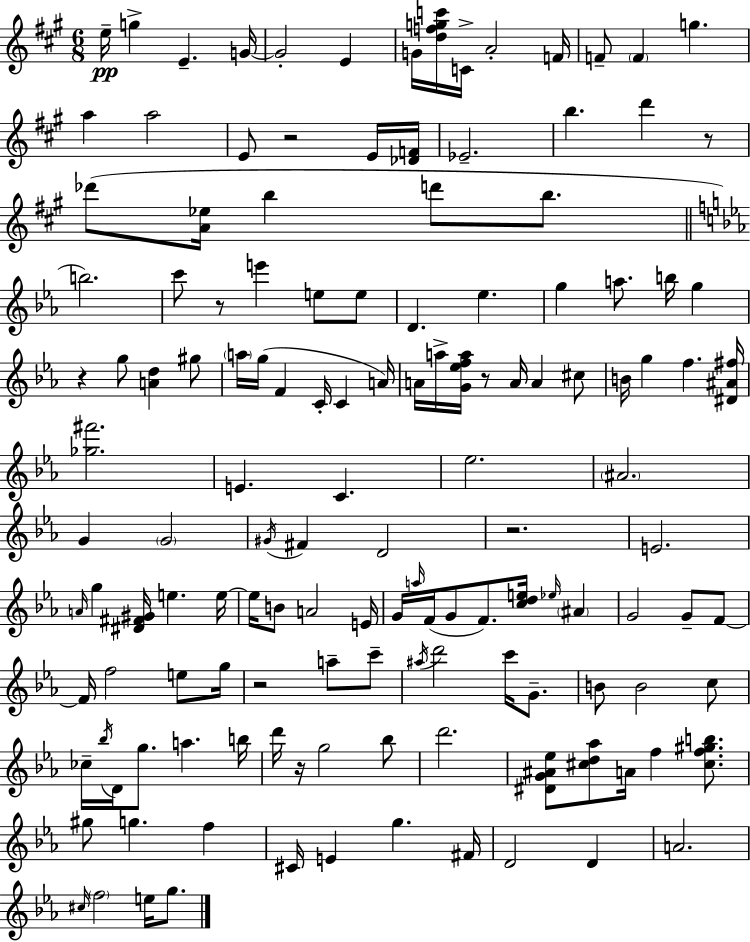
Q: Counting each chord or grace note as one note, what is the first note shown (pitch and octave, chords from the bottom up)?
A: E5